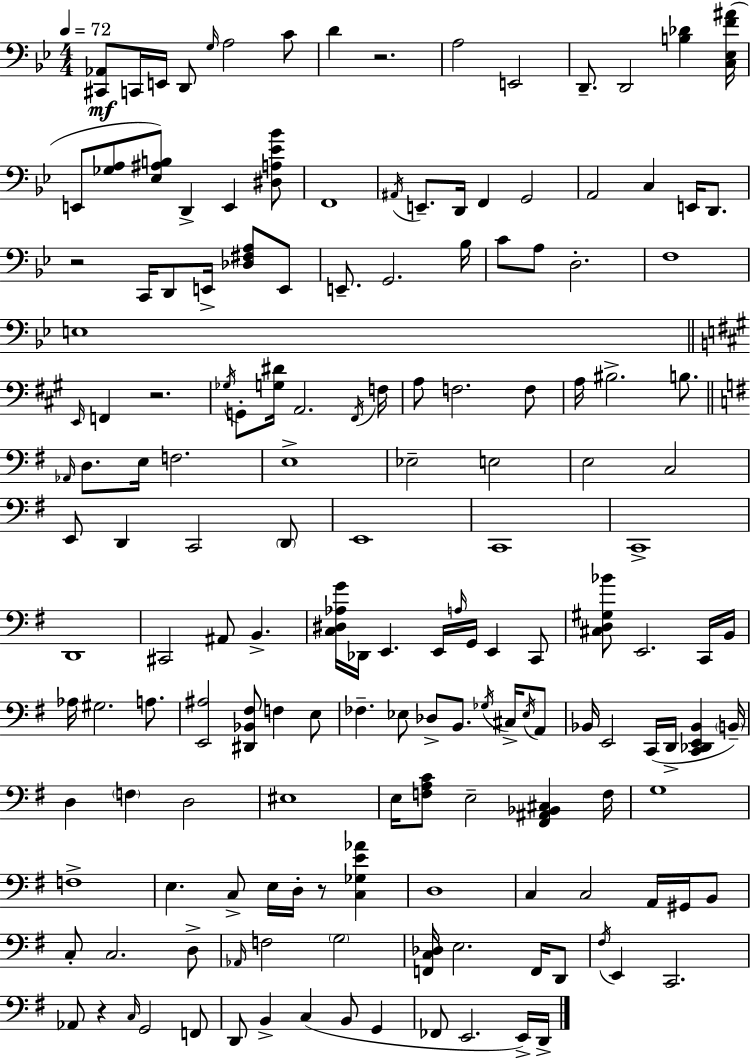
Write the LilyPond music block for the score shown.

{
  \clef bass
  \numericTimeSignature
  \time 4/4
  \key g \minor
  \tempo 4 = 72
  <cis, aes,>8\mf c,16 e,16 d,8 \grace { g16 } a2 c'8 | d'4 r2. | a2 e,2 | d,8.-- d,2 <b des'>4 <c ees f' ais'>16( | \break e,8 <ges a>8 <ees ais b>8) d,4-> e,4 <dis a ees' bes'>8 | f,1 | \acciaccatura { ais,16 } e,8.-- d,16 f,4 g,2 | a,2 c4 e,16 d,8. | \break r2 c,16 d,8 e,16-> <des fis a>8 e,8 | e,8.-- g,2. bes16 | c'8 a8 d2.-. | f1 | \break e1 | \bar "||" \break \key a \major \grace { e,16 } f,4 r2. | \acciaccatura { ges16 } g,8-. <g dis'>16 a,2. \acciaccatura { fis,16 } f16 | a8 f2. f8 | a16 bis2.-> b8. | \break \bar "||" \break \key e \minor \grace { aes,16 } d8. e16 f2. | e1-> | ees2-- e2 | e2 c2 | \break e,8 d,4 c,2 \parenthesize d,8 | e,1 | c,1 | c,1-> | \break d,1 | cis,2 ais,8 b,4.-> | <c dis aes g'>16 des,16 e,4. e,16 \grace { a16 } g,16 e,4 c,8 | <cis d gis bes'>8 e,2. c,16 b,16 | \break aes16 gis2. a8. | <e, ais>2 <dis, bes, fis>8 f4 e8 | fes4.-- ees8 des8-> b,8. \acciaccatura { ges16 } cis16-> \acciaccatura { ees16 } a,8 | bes,16 e,2 c,16( d,16-> <c, des, e, bes,>4 \parenthesize b,16--) | \break d4 \parenthesize f4 d2 | eis1 | e16 <f a c'>8 e2-- <fis, ais, bes, cis>4 f16 | g1 | \break f1-> | e4. c8-> e16 d16-. r8 <c ges e' aes'>4 | d1 | c4 c2 a,16 gis,16 b,8 | \break c8-. c2. d8-> | \grace { aes,16 } f2 \parenthesize g2 | <f, c des>16 e2. f,16 d,8 | \acciaccatura { fis16 } e,4 c,2. | \break aes,8 r4 \grace { c16 } g,2 f,8 | d,8 b,4-> c4( b,8 g,4 | fes,8 e,2. e,16->) d,16-> | \bar "|."
}